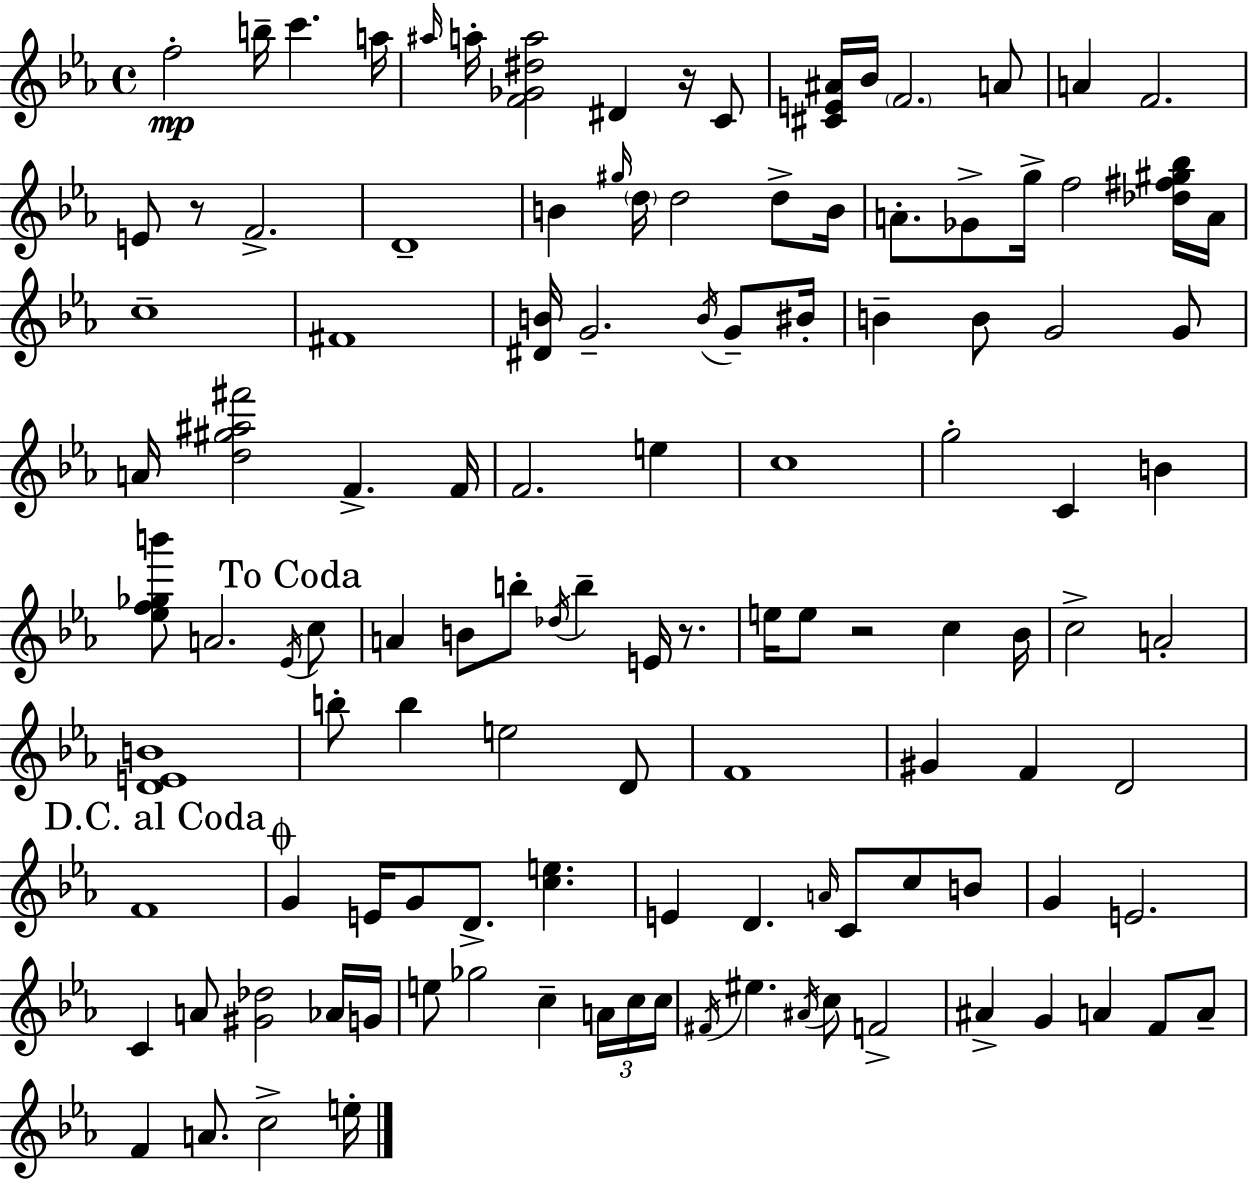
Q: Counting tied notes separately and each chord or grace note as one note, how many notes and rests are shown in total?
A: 119